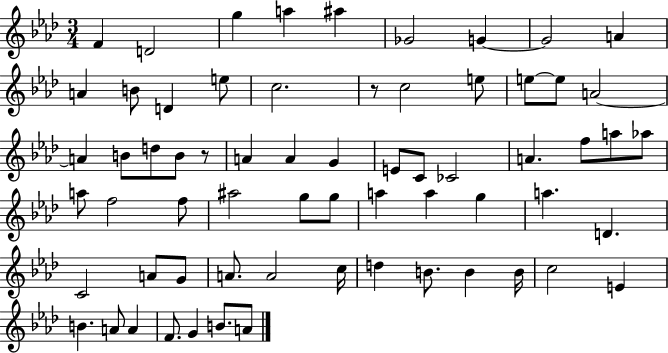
{
  \clef treble
  \numericTimeSignature
  \time 3/4
  \key aes \major
  f'4 d'2 | g''4 a''4 ais''4 | ges'2 g'4~ | g'2 a'4 | \break a'4 b'8 d'4 e''8 | c''2. | r8 c''2 e''8 | e''8~ e''8 a'2~ | \break a'4 b'8 d''8 b'8 r8 | a'4 a'4 g'4 | e'8 c'8 ces'2 | a'4. f''8 a''8 aes''8 | \break a''8 f''2 f''8 | ais''2 g''8 g''8 | a''4 a''4 g''4 | a''4. d'4. | \break c'2 a'8 g'8 | a'8. a'2 c''16 | d''4 b'8. b'4 b'16 | c''2 e'4 | \break b'4. a'8 a'4 | f'8. g'4 b'8. a'8 | \bar "|."
}